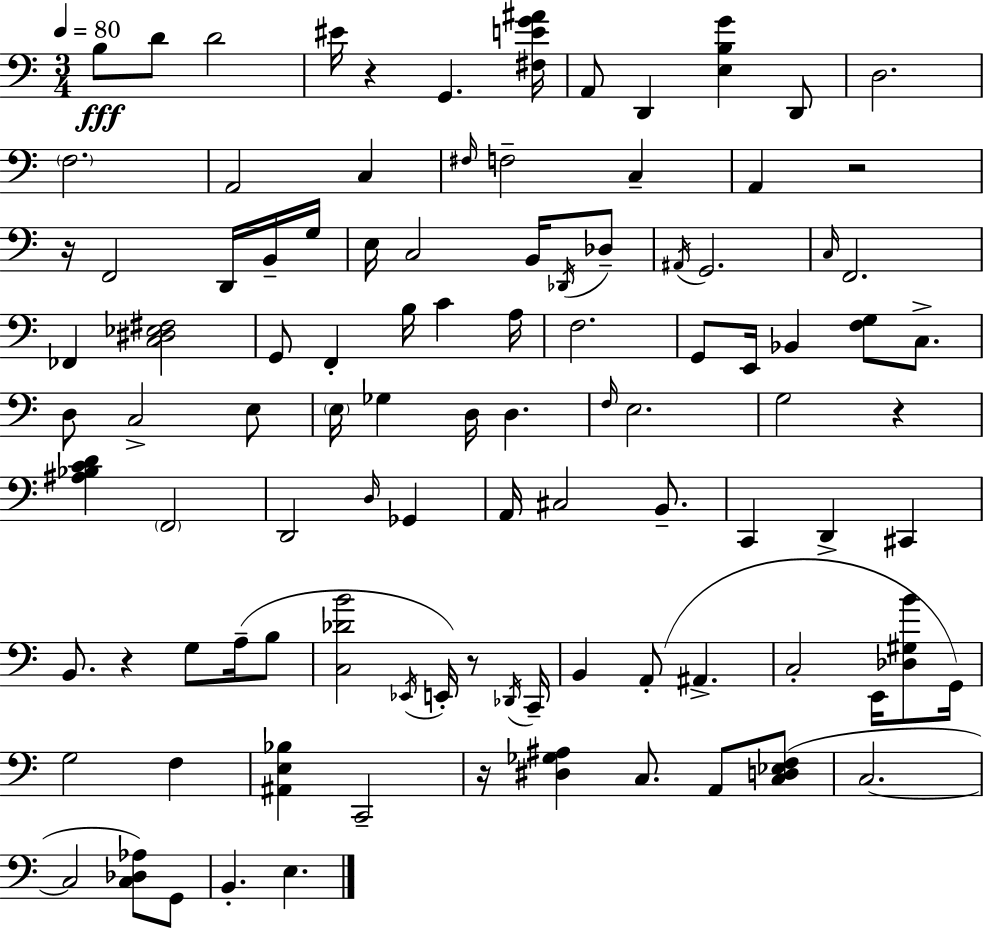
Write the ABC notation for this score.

X:1
T:
M:3/4
L:1/8
Q:1/4=80
K:C clef=bass
!fff!B, D D4 | ^E/2 z2 G,,3 [^F,=EG^A]/2 | A,, D,,2 [E,B,G]2 D,, | D,6 |
F,6 | A,,4 C,2 | {^F,/2} !tenuto!=F,4 !tenuto!C,2 | A,,2 z4 |
z/2 F,,4 D,,/2 !tenuto!B,,/2 G,/2 | E,/2 C,4 B,,/2 {/_D,,/2} !tenuto!_D, | {/^A,,/2} G,,6 | {C,/2} F,,6 |
_F,,2 [C,^D,_E,^F,]4 | G,, .F,,2 B,/2 C2 A,/2 | F,6 | G,, E,,/2 _B,,2 [F,G,] !accent!C,3/2 |
D, !accent!C,4 E, | E,/2 _G,2 D,/2 D,3 | {F,/2} E,6 | G,4 z2 |
[^A,_B,CD]2 F,,4 | D,,4 {D,/2} _G,,2 | A,,/2 ^C,4 !tenuto!B,,3/2 | C,,2 !accent!D,,2 ^C,,2 |
B,,3/2 z2 G, (!tenuto!A,/2 B, | [C,_DB]4 {/_E,,/2} .=E,,/2) z {/_D,,/2} !tenuto!C,,/2 | B,,2 (.A,, !accent!^A,,3 | .C,4 E,,/2 [_D,^G,B] =G,,/2) |
G,4 F,2 | [^A,,E,_B,]2 !tenuto!C,,4 | z/2 [^D,_G,^A,]2 C,3/2 =A,, ([C,=D,_E,F,] | C,6- |
C,4 [C,_D,_A,]) G,, | .B,,3 E,3 |]